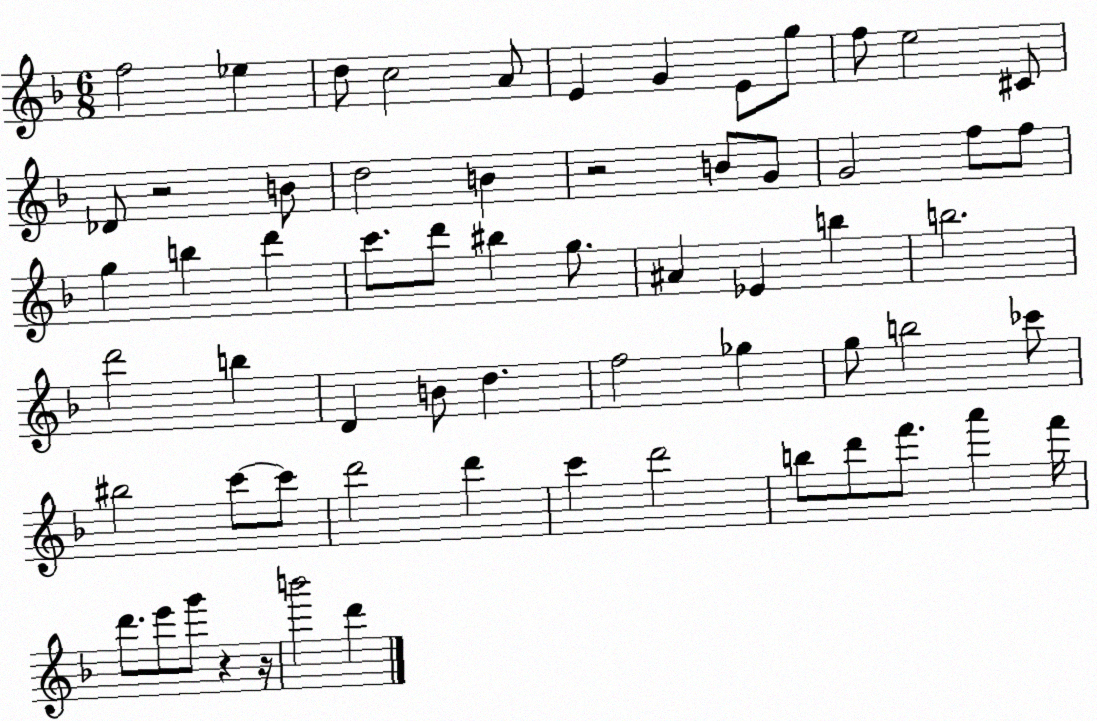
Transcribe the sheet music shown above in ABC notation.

X:1
T:
M:6/8
L:1/8
K:F
f4 _e2 | d c4 A | E2 G2 E g | f e4 ^C |
_D z4 =B | d4 =B2 | z4 =B G | G4 f f |
g2 =b2 d'2 | c'3/2 d' ^b2 g3/2 | ^A2 _E2 =b2 | =b6 |
d'4 =b2 | D2 =B d3 | f4 _g2 | g =b4 _c' |
^b4 c'- c' | d'4 d'2 | c'2 d'4 | =b d' f'3/2 a'2 f'/2 |
d'3/2 e' g' z2 z/2 | =b'4 d'2 |]